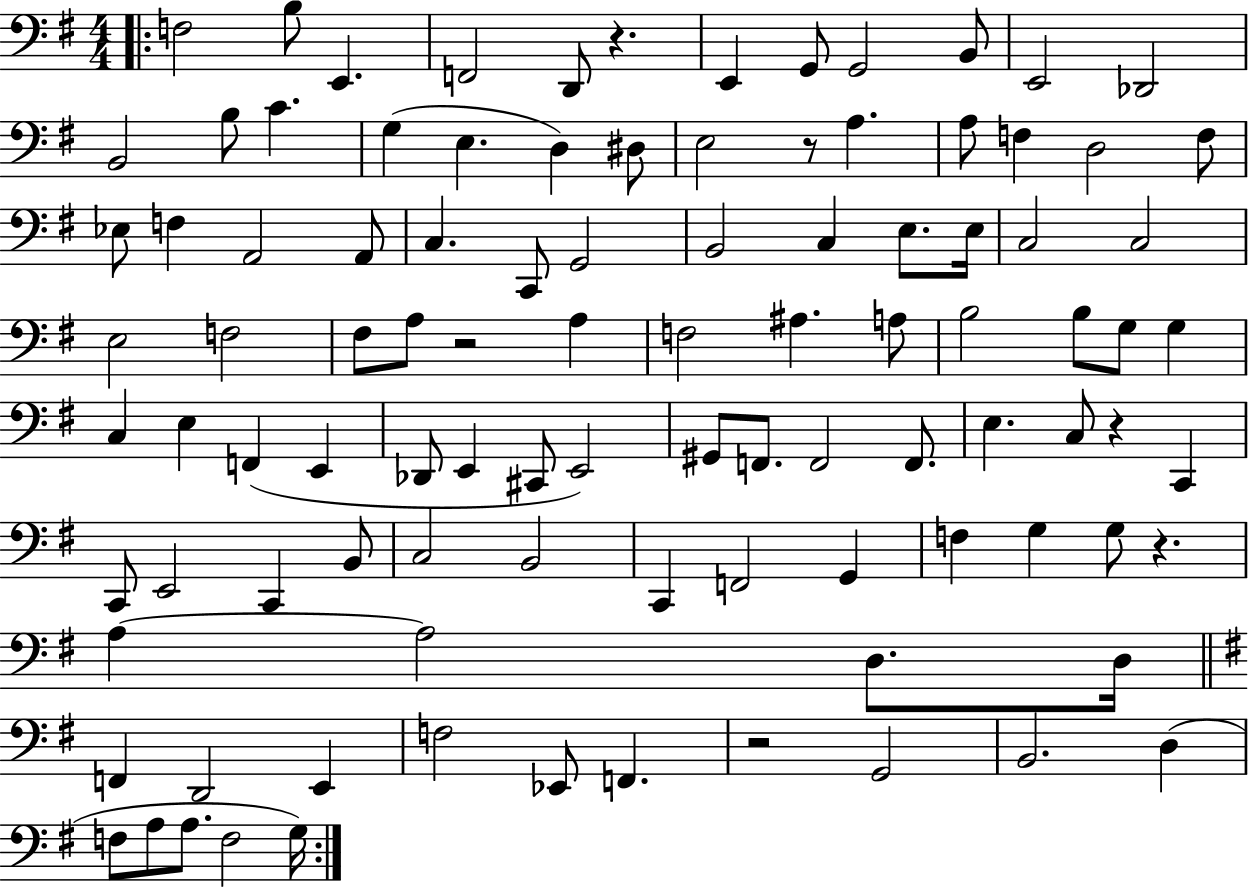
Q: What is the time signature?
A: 4/4